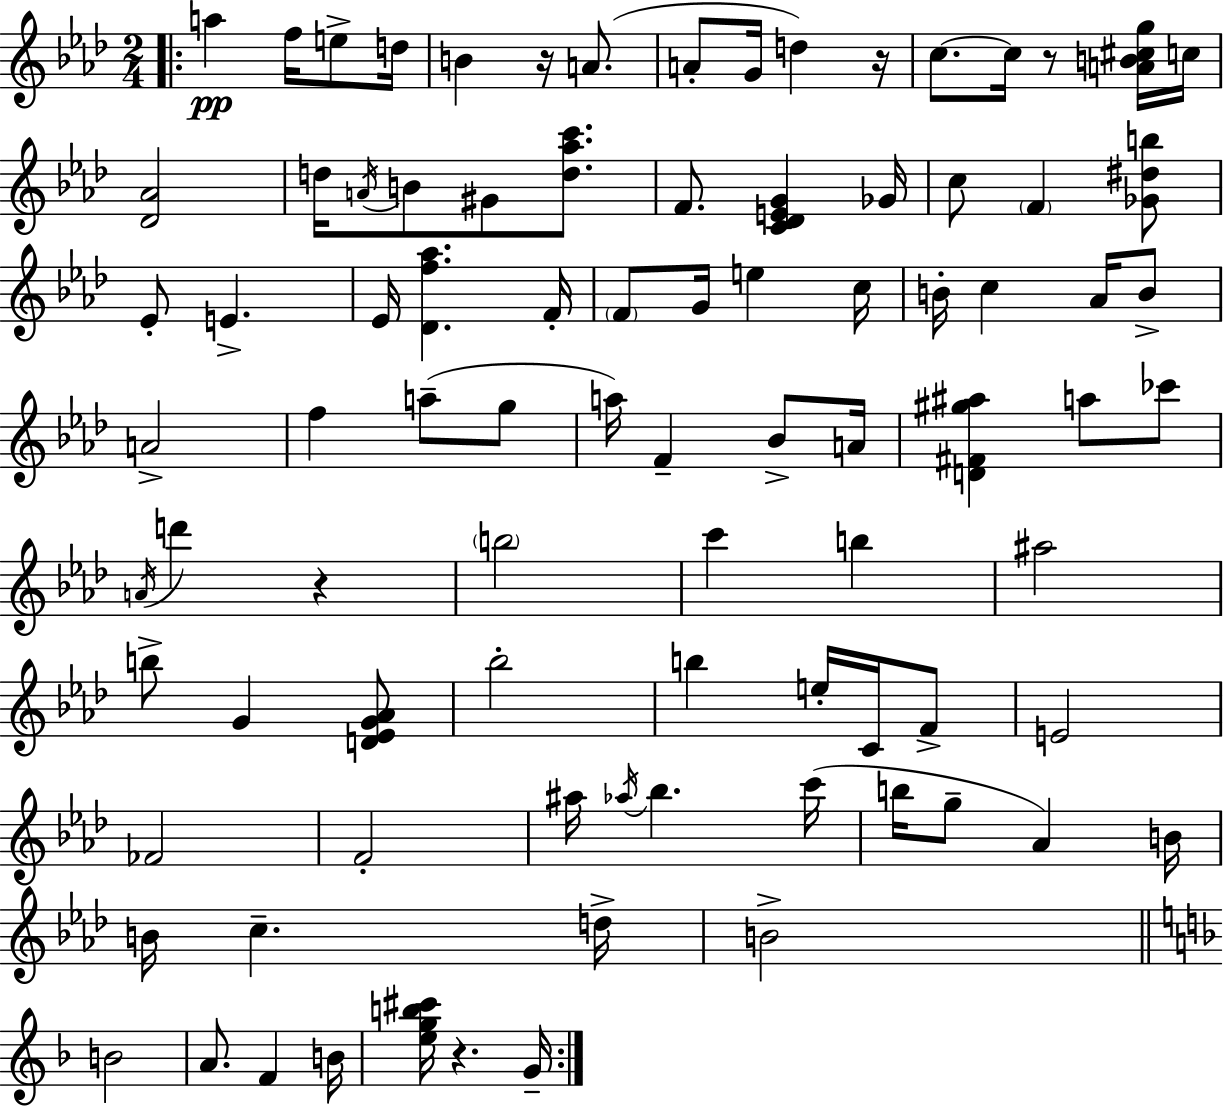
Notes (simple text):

A5/q F5/s E5/e D5/s B4/q R/s A4/e. A4/e G4/s D5/q R/s C5/e. C5/s R/e [A4,B4,C#5,G5]/s C5/s [Db4,Ab4]/h D5/s {A4/s} B4/e G#4/e [D5,Ab5,C6]/e. F4/e. [C4,Db4,E4,G4]/q Gb4/s C5/e F4/q [Gb4,D#5,B5]/e Eb4/e E4/q. Eb4/s [Db4,F5,Ab5]/q. F4/s F4/e G4/s E5/q C5/s B4/s C5/q Ab4/s B4/e A4/h F5/q A5/e G5/e A5/s F4/q Bb4/e A4/s [D4,F#4,G#5,A#5]/q A5/e Cb6/e {A4/s} D6/q R/q B5/h C6/q B5/q A#5/h B5/e G4/q [D4,Eb4,G4,Ab4]/e Bb5/h B5/q E5/s C4/s F4/e E4/h Fb4/h F4/h A#5/s {Ab5/s} Bb5/q. C6/s B5/s G5/e Ab4/q B4/s B4/s C5/q. D5/s B4/h B4/h A4/e. F4/q B4/s [E5,G5,B5,C#6]/s R/q. G4/s